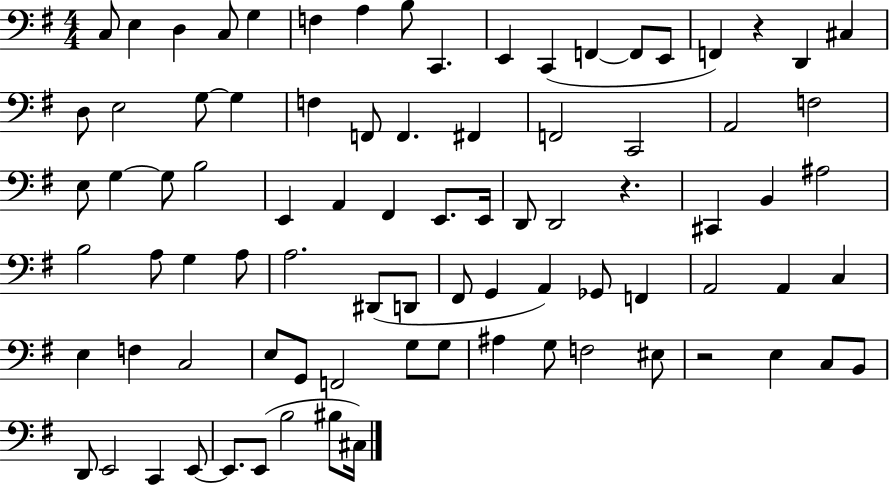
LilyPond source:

{
  \clef bass
  \numericTimeSignature
  \time 4/4
  \key g \major
  c8 e4 d4 c8 g4 | f4 a4 b8 c,4. | e,4 c,4( f,4~ f,8 e,8 | f,4) r4 d,4 cis4 | \break d8 e2 g8~ g4 | f4 f,8 f,4. fis,4 | f,2 c,2 | a,2 f2 | \break e8 g4~ g8 b2 | e,4 a,4 fis,4 e,8. e,16 | d,8 d,2 r4. | cis,4 b,4 ais2 | \break b2 a8 g4 a8 | a2. dis,8( d,8 | fis,8 g,4 a,4) ges,8 f,4 | a,2 a,4 c4 | \break e4 f4 c2 | e8 g,8 f,2 g8 g8 | ais4 g8 f2 eis8 | r2 e4 c8 b,8 | \break d,8 e,2 c,4 e,8~ | e,8. e,8( b2 bis8 cis16) | \bar "|."
}